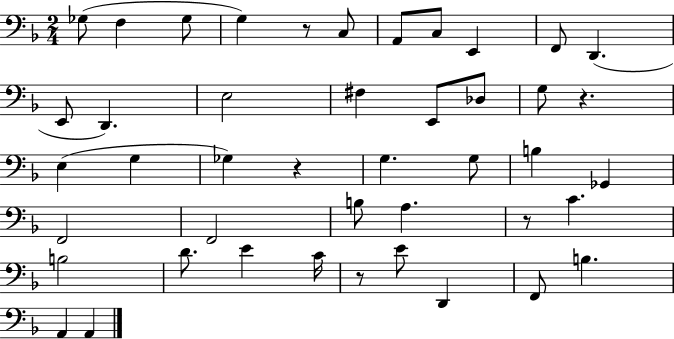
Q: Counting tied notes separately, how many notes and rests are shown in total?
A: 44